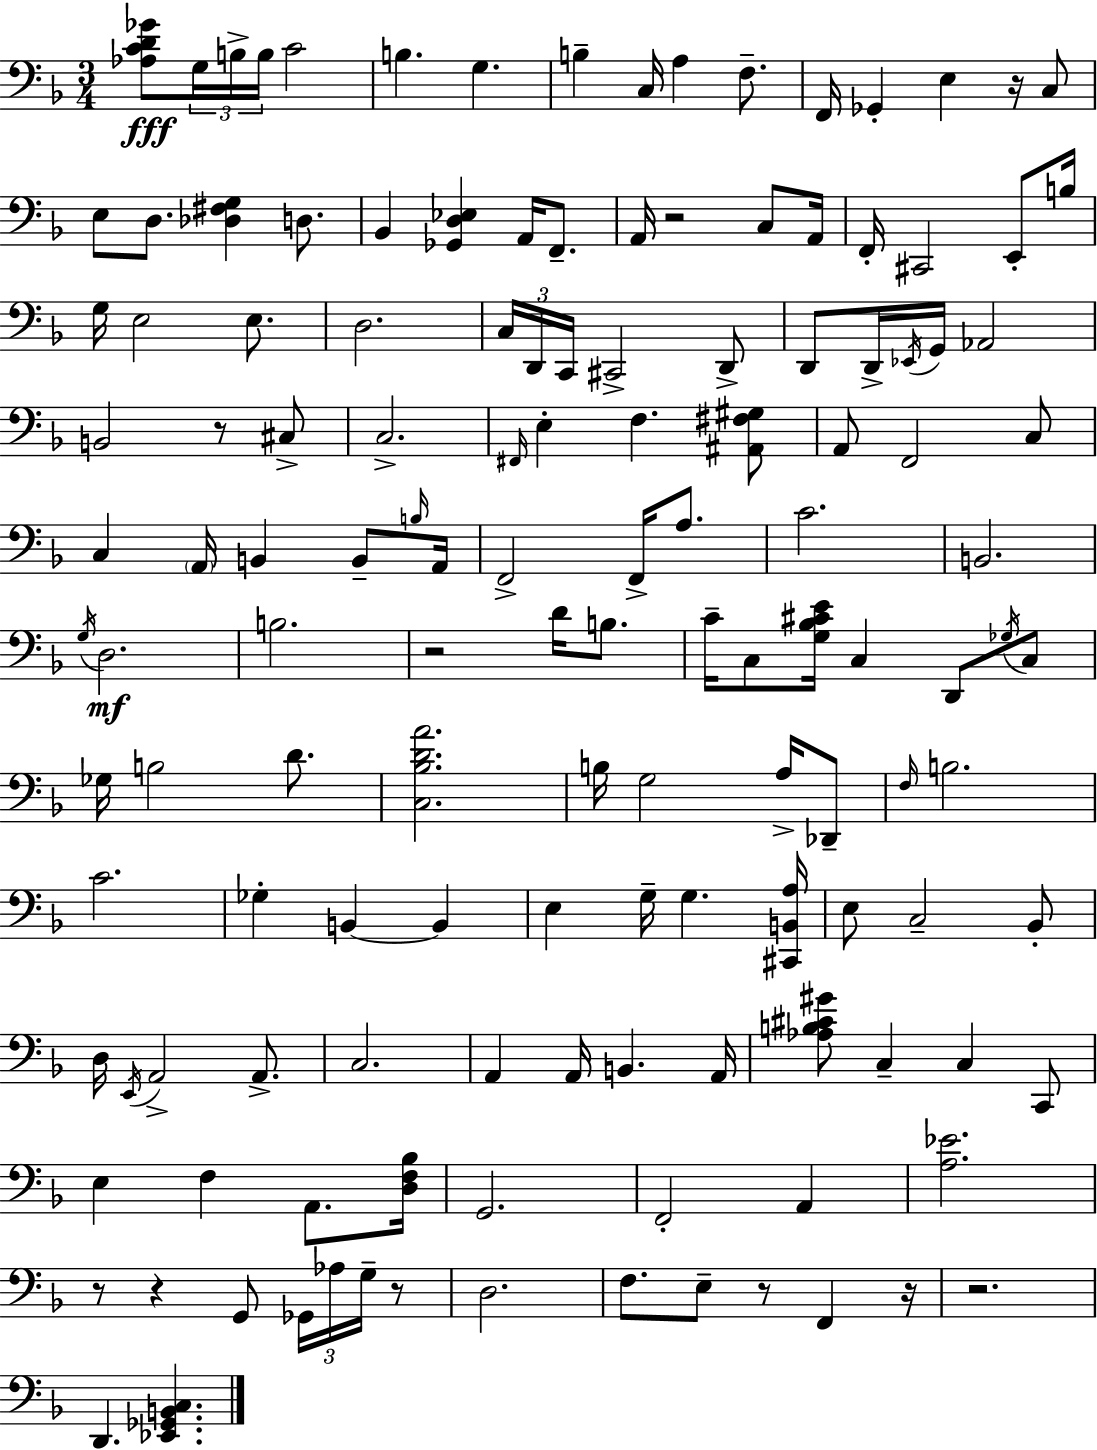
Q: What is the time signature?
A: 3/4